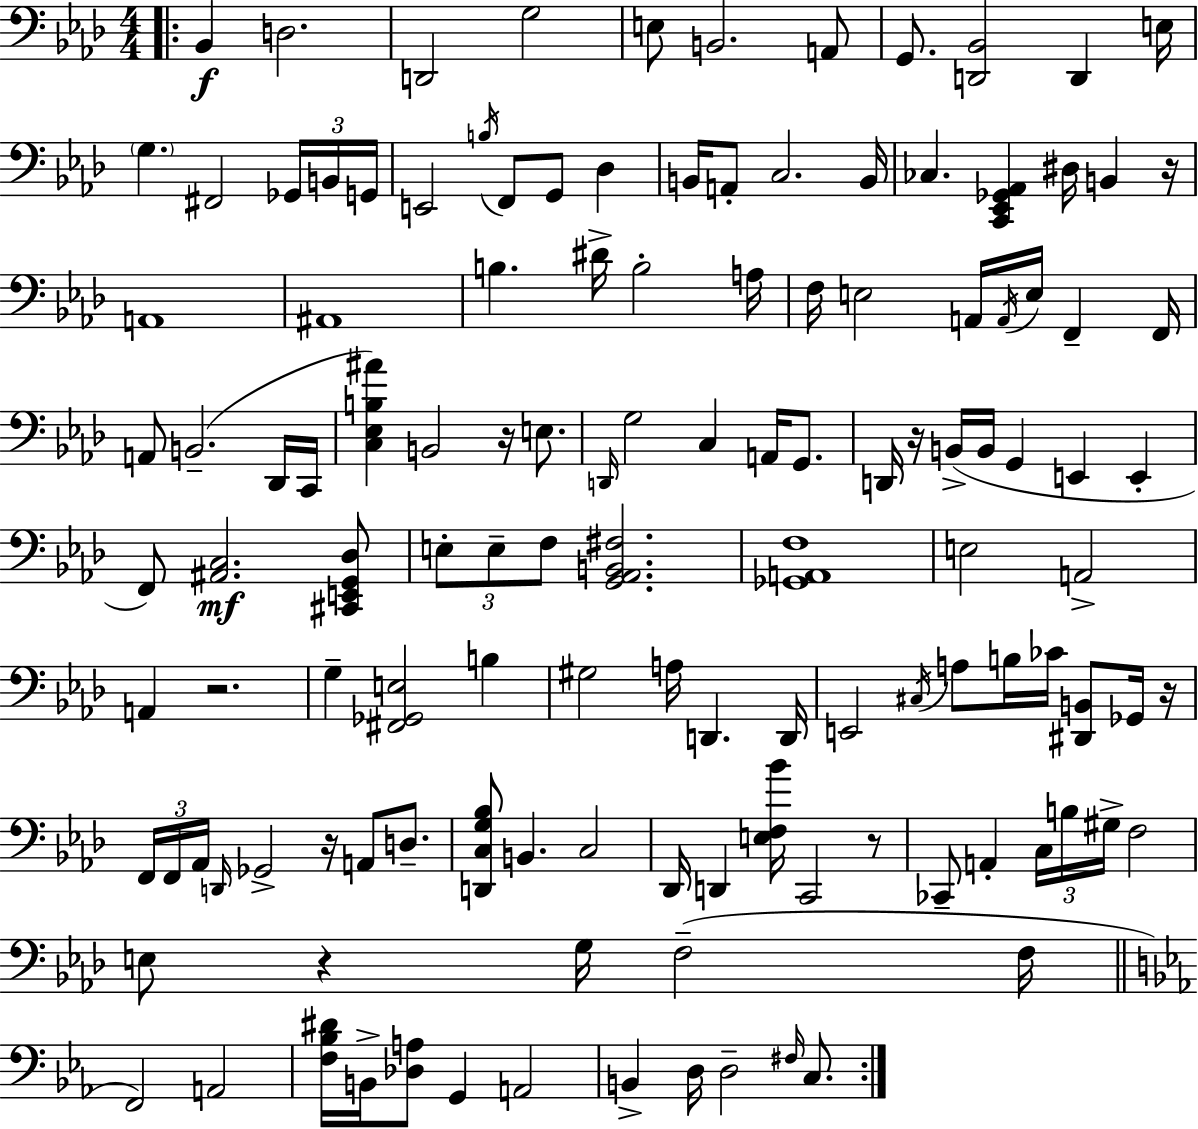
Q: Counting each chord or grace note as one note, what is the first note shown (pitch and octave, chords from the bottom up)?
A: Bb2